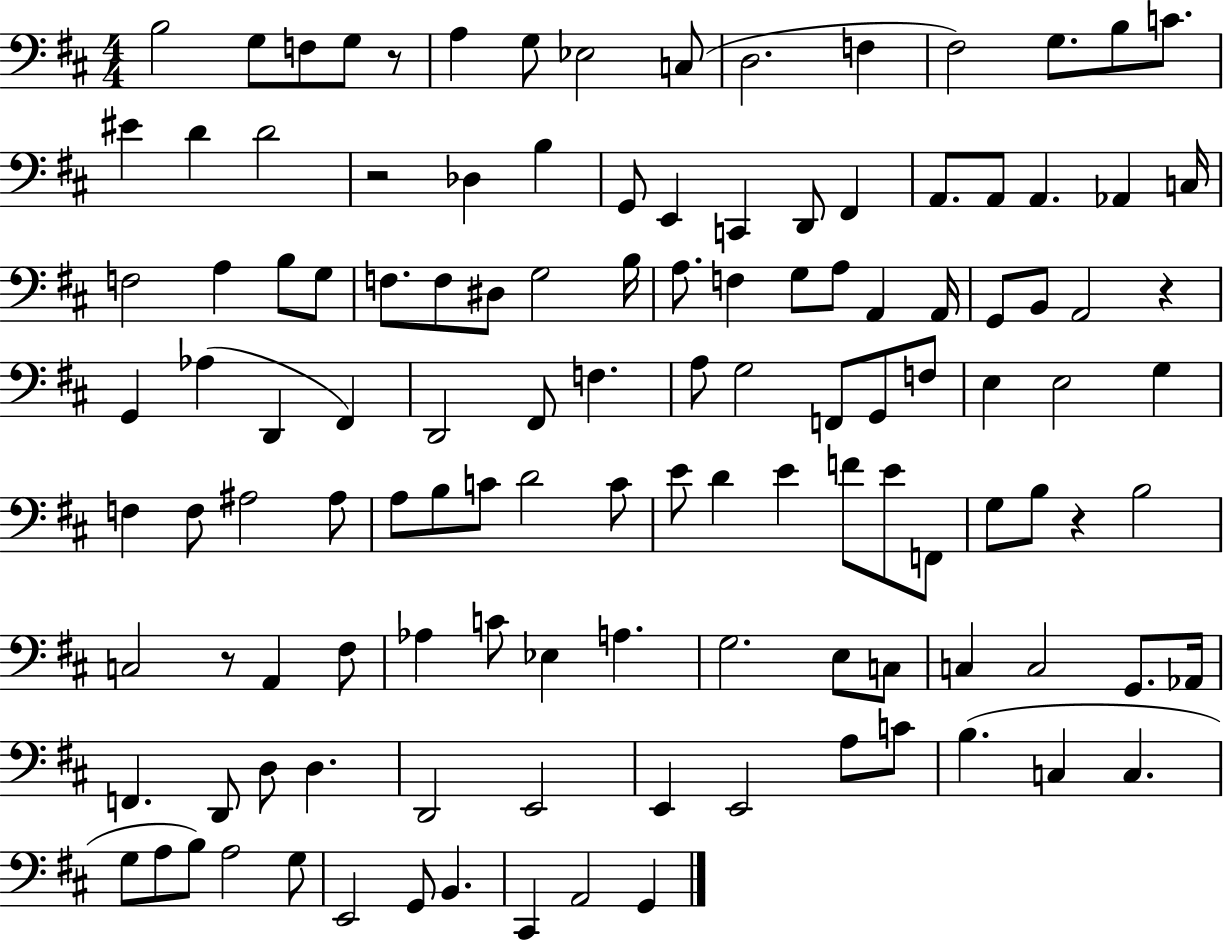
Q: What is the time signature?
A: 4/4